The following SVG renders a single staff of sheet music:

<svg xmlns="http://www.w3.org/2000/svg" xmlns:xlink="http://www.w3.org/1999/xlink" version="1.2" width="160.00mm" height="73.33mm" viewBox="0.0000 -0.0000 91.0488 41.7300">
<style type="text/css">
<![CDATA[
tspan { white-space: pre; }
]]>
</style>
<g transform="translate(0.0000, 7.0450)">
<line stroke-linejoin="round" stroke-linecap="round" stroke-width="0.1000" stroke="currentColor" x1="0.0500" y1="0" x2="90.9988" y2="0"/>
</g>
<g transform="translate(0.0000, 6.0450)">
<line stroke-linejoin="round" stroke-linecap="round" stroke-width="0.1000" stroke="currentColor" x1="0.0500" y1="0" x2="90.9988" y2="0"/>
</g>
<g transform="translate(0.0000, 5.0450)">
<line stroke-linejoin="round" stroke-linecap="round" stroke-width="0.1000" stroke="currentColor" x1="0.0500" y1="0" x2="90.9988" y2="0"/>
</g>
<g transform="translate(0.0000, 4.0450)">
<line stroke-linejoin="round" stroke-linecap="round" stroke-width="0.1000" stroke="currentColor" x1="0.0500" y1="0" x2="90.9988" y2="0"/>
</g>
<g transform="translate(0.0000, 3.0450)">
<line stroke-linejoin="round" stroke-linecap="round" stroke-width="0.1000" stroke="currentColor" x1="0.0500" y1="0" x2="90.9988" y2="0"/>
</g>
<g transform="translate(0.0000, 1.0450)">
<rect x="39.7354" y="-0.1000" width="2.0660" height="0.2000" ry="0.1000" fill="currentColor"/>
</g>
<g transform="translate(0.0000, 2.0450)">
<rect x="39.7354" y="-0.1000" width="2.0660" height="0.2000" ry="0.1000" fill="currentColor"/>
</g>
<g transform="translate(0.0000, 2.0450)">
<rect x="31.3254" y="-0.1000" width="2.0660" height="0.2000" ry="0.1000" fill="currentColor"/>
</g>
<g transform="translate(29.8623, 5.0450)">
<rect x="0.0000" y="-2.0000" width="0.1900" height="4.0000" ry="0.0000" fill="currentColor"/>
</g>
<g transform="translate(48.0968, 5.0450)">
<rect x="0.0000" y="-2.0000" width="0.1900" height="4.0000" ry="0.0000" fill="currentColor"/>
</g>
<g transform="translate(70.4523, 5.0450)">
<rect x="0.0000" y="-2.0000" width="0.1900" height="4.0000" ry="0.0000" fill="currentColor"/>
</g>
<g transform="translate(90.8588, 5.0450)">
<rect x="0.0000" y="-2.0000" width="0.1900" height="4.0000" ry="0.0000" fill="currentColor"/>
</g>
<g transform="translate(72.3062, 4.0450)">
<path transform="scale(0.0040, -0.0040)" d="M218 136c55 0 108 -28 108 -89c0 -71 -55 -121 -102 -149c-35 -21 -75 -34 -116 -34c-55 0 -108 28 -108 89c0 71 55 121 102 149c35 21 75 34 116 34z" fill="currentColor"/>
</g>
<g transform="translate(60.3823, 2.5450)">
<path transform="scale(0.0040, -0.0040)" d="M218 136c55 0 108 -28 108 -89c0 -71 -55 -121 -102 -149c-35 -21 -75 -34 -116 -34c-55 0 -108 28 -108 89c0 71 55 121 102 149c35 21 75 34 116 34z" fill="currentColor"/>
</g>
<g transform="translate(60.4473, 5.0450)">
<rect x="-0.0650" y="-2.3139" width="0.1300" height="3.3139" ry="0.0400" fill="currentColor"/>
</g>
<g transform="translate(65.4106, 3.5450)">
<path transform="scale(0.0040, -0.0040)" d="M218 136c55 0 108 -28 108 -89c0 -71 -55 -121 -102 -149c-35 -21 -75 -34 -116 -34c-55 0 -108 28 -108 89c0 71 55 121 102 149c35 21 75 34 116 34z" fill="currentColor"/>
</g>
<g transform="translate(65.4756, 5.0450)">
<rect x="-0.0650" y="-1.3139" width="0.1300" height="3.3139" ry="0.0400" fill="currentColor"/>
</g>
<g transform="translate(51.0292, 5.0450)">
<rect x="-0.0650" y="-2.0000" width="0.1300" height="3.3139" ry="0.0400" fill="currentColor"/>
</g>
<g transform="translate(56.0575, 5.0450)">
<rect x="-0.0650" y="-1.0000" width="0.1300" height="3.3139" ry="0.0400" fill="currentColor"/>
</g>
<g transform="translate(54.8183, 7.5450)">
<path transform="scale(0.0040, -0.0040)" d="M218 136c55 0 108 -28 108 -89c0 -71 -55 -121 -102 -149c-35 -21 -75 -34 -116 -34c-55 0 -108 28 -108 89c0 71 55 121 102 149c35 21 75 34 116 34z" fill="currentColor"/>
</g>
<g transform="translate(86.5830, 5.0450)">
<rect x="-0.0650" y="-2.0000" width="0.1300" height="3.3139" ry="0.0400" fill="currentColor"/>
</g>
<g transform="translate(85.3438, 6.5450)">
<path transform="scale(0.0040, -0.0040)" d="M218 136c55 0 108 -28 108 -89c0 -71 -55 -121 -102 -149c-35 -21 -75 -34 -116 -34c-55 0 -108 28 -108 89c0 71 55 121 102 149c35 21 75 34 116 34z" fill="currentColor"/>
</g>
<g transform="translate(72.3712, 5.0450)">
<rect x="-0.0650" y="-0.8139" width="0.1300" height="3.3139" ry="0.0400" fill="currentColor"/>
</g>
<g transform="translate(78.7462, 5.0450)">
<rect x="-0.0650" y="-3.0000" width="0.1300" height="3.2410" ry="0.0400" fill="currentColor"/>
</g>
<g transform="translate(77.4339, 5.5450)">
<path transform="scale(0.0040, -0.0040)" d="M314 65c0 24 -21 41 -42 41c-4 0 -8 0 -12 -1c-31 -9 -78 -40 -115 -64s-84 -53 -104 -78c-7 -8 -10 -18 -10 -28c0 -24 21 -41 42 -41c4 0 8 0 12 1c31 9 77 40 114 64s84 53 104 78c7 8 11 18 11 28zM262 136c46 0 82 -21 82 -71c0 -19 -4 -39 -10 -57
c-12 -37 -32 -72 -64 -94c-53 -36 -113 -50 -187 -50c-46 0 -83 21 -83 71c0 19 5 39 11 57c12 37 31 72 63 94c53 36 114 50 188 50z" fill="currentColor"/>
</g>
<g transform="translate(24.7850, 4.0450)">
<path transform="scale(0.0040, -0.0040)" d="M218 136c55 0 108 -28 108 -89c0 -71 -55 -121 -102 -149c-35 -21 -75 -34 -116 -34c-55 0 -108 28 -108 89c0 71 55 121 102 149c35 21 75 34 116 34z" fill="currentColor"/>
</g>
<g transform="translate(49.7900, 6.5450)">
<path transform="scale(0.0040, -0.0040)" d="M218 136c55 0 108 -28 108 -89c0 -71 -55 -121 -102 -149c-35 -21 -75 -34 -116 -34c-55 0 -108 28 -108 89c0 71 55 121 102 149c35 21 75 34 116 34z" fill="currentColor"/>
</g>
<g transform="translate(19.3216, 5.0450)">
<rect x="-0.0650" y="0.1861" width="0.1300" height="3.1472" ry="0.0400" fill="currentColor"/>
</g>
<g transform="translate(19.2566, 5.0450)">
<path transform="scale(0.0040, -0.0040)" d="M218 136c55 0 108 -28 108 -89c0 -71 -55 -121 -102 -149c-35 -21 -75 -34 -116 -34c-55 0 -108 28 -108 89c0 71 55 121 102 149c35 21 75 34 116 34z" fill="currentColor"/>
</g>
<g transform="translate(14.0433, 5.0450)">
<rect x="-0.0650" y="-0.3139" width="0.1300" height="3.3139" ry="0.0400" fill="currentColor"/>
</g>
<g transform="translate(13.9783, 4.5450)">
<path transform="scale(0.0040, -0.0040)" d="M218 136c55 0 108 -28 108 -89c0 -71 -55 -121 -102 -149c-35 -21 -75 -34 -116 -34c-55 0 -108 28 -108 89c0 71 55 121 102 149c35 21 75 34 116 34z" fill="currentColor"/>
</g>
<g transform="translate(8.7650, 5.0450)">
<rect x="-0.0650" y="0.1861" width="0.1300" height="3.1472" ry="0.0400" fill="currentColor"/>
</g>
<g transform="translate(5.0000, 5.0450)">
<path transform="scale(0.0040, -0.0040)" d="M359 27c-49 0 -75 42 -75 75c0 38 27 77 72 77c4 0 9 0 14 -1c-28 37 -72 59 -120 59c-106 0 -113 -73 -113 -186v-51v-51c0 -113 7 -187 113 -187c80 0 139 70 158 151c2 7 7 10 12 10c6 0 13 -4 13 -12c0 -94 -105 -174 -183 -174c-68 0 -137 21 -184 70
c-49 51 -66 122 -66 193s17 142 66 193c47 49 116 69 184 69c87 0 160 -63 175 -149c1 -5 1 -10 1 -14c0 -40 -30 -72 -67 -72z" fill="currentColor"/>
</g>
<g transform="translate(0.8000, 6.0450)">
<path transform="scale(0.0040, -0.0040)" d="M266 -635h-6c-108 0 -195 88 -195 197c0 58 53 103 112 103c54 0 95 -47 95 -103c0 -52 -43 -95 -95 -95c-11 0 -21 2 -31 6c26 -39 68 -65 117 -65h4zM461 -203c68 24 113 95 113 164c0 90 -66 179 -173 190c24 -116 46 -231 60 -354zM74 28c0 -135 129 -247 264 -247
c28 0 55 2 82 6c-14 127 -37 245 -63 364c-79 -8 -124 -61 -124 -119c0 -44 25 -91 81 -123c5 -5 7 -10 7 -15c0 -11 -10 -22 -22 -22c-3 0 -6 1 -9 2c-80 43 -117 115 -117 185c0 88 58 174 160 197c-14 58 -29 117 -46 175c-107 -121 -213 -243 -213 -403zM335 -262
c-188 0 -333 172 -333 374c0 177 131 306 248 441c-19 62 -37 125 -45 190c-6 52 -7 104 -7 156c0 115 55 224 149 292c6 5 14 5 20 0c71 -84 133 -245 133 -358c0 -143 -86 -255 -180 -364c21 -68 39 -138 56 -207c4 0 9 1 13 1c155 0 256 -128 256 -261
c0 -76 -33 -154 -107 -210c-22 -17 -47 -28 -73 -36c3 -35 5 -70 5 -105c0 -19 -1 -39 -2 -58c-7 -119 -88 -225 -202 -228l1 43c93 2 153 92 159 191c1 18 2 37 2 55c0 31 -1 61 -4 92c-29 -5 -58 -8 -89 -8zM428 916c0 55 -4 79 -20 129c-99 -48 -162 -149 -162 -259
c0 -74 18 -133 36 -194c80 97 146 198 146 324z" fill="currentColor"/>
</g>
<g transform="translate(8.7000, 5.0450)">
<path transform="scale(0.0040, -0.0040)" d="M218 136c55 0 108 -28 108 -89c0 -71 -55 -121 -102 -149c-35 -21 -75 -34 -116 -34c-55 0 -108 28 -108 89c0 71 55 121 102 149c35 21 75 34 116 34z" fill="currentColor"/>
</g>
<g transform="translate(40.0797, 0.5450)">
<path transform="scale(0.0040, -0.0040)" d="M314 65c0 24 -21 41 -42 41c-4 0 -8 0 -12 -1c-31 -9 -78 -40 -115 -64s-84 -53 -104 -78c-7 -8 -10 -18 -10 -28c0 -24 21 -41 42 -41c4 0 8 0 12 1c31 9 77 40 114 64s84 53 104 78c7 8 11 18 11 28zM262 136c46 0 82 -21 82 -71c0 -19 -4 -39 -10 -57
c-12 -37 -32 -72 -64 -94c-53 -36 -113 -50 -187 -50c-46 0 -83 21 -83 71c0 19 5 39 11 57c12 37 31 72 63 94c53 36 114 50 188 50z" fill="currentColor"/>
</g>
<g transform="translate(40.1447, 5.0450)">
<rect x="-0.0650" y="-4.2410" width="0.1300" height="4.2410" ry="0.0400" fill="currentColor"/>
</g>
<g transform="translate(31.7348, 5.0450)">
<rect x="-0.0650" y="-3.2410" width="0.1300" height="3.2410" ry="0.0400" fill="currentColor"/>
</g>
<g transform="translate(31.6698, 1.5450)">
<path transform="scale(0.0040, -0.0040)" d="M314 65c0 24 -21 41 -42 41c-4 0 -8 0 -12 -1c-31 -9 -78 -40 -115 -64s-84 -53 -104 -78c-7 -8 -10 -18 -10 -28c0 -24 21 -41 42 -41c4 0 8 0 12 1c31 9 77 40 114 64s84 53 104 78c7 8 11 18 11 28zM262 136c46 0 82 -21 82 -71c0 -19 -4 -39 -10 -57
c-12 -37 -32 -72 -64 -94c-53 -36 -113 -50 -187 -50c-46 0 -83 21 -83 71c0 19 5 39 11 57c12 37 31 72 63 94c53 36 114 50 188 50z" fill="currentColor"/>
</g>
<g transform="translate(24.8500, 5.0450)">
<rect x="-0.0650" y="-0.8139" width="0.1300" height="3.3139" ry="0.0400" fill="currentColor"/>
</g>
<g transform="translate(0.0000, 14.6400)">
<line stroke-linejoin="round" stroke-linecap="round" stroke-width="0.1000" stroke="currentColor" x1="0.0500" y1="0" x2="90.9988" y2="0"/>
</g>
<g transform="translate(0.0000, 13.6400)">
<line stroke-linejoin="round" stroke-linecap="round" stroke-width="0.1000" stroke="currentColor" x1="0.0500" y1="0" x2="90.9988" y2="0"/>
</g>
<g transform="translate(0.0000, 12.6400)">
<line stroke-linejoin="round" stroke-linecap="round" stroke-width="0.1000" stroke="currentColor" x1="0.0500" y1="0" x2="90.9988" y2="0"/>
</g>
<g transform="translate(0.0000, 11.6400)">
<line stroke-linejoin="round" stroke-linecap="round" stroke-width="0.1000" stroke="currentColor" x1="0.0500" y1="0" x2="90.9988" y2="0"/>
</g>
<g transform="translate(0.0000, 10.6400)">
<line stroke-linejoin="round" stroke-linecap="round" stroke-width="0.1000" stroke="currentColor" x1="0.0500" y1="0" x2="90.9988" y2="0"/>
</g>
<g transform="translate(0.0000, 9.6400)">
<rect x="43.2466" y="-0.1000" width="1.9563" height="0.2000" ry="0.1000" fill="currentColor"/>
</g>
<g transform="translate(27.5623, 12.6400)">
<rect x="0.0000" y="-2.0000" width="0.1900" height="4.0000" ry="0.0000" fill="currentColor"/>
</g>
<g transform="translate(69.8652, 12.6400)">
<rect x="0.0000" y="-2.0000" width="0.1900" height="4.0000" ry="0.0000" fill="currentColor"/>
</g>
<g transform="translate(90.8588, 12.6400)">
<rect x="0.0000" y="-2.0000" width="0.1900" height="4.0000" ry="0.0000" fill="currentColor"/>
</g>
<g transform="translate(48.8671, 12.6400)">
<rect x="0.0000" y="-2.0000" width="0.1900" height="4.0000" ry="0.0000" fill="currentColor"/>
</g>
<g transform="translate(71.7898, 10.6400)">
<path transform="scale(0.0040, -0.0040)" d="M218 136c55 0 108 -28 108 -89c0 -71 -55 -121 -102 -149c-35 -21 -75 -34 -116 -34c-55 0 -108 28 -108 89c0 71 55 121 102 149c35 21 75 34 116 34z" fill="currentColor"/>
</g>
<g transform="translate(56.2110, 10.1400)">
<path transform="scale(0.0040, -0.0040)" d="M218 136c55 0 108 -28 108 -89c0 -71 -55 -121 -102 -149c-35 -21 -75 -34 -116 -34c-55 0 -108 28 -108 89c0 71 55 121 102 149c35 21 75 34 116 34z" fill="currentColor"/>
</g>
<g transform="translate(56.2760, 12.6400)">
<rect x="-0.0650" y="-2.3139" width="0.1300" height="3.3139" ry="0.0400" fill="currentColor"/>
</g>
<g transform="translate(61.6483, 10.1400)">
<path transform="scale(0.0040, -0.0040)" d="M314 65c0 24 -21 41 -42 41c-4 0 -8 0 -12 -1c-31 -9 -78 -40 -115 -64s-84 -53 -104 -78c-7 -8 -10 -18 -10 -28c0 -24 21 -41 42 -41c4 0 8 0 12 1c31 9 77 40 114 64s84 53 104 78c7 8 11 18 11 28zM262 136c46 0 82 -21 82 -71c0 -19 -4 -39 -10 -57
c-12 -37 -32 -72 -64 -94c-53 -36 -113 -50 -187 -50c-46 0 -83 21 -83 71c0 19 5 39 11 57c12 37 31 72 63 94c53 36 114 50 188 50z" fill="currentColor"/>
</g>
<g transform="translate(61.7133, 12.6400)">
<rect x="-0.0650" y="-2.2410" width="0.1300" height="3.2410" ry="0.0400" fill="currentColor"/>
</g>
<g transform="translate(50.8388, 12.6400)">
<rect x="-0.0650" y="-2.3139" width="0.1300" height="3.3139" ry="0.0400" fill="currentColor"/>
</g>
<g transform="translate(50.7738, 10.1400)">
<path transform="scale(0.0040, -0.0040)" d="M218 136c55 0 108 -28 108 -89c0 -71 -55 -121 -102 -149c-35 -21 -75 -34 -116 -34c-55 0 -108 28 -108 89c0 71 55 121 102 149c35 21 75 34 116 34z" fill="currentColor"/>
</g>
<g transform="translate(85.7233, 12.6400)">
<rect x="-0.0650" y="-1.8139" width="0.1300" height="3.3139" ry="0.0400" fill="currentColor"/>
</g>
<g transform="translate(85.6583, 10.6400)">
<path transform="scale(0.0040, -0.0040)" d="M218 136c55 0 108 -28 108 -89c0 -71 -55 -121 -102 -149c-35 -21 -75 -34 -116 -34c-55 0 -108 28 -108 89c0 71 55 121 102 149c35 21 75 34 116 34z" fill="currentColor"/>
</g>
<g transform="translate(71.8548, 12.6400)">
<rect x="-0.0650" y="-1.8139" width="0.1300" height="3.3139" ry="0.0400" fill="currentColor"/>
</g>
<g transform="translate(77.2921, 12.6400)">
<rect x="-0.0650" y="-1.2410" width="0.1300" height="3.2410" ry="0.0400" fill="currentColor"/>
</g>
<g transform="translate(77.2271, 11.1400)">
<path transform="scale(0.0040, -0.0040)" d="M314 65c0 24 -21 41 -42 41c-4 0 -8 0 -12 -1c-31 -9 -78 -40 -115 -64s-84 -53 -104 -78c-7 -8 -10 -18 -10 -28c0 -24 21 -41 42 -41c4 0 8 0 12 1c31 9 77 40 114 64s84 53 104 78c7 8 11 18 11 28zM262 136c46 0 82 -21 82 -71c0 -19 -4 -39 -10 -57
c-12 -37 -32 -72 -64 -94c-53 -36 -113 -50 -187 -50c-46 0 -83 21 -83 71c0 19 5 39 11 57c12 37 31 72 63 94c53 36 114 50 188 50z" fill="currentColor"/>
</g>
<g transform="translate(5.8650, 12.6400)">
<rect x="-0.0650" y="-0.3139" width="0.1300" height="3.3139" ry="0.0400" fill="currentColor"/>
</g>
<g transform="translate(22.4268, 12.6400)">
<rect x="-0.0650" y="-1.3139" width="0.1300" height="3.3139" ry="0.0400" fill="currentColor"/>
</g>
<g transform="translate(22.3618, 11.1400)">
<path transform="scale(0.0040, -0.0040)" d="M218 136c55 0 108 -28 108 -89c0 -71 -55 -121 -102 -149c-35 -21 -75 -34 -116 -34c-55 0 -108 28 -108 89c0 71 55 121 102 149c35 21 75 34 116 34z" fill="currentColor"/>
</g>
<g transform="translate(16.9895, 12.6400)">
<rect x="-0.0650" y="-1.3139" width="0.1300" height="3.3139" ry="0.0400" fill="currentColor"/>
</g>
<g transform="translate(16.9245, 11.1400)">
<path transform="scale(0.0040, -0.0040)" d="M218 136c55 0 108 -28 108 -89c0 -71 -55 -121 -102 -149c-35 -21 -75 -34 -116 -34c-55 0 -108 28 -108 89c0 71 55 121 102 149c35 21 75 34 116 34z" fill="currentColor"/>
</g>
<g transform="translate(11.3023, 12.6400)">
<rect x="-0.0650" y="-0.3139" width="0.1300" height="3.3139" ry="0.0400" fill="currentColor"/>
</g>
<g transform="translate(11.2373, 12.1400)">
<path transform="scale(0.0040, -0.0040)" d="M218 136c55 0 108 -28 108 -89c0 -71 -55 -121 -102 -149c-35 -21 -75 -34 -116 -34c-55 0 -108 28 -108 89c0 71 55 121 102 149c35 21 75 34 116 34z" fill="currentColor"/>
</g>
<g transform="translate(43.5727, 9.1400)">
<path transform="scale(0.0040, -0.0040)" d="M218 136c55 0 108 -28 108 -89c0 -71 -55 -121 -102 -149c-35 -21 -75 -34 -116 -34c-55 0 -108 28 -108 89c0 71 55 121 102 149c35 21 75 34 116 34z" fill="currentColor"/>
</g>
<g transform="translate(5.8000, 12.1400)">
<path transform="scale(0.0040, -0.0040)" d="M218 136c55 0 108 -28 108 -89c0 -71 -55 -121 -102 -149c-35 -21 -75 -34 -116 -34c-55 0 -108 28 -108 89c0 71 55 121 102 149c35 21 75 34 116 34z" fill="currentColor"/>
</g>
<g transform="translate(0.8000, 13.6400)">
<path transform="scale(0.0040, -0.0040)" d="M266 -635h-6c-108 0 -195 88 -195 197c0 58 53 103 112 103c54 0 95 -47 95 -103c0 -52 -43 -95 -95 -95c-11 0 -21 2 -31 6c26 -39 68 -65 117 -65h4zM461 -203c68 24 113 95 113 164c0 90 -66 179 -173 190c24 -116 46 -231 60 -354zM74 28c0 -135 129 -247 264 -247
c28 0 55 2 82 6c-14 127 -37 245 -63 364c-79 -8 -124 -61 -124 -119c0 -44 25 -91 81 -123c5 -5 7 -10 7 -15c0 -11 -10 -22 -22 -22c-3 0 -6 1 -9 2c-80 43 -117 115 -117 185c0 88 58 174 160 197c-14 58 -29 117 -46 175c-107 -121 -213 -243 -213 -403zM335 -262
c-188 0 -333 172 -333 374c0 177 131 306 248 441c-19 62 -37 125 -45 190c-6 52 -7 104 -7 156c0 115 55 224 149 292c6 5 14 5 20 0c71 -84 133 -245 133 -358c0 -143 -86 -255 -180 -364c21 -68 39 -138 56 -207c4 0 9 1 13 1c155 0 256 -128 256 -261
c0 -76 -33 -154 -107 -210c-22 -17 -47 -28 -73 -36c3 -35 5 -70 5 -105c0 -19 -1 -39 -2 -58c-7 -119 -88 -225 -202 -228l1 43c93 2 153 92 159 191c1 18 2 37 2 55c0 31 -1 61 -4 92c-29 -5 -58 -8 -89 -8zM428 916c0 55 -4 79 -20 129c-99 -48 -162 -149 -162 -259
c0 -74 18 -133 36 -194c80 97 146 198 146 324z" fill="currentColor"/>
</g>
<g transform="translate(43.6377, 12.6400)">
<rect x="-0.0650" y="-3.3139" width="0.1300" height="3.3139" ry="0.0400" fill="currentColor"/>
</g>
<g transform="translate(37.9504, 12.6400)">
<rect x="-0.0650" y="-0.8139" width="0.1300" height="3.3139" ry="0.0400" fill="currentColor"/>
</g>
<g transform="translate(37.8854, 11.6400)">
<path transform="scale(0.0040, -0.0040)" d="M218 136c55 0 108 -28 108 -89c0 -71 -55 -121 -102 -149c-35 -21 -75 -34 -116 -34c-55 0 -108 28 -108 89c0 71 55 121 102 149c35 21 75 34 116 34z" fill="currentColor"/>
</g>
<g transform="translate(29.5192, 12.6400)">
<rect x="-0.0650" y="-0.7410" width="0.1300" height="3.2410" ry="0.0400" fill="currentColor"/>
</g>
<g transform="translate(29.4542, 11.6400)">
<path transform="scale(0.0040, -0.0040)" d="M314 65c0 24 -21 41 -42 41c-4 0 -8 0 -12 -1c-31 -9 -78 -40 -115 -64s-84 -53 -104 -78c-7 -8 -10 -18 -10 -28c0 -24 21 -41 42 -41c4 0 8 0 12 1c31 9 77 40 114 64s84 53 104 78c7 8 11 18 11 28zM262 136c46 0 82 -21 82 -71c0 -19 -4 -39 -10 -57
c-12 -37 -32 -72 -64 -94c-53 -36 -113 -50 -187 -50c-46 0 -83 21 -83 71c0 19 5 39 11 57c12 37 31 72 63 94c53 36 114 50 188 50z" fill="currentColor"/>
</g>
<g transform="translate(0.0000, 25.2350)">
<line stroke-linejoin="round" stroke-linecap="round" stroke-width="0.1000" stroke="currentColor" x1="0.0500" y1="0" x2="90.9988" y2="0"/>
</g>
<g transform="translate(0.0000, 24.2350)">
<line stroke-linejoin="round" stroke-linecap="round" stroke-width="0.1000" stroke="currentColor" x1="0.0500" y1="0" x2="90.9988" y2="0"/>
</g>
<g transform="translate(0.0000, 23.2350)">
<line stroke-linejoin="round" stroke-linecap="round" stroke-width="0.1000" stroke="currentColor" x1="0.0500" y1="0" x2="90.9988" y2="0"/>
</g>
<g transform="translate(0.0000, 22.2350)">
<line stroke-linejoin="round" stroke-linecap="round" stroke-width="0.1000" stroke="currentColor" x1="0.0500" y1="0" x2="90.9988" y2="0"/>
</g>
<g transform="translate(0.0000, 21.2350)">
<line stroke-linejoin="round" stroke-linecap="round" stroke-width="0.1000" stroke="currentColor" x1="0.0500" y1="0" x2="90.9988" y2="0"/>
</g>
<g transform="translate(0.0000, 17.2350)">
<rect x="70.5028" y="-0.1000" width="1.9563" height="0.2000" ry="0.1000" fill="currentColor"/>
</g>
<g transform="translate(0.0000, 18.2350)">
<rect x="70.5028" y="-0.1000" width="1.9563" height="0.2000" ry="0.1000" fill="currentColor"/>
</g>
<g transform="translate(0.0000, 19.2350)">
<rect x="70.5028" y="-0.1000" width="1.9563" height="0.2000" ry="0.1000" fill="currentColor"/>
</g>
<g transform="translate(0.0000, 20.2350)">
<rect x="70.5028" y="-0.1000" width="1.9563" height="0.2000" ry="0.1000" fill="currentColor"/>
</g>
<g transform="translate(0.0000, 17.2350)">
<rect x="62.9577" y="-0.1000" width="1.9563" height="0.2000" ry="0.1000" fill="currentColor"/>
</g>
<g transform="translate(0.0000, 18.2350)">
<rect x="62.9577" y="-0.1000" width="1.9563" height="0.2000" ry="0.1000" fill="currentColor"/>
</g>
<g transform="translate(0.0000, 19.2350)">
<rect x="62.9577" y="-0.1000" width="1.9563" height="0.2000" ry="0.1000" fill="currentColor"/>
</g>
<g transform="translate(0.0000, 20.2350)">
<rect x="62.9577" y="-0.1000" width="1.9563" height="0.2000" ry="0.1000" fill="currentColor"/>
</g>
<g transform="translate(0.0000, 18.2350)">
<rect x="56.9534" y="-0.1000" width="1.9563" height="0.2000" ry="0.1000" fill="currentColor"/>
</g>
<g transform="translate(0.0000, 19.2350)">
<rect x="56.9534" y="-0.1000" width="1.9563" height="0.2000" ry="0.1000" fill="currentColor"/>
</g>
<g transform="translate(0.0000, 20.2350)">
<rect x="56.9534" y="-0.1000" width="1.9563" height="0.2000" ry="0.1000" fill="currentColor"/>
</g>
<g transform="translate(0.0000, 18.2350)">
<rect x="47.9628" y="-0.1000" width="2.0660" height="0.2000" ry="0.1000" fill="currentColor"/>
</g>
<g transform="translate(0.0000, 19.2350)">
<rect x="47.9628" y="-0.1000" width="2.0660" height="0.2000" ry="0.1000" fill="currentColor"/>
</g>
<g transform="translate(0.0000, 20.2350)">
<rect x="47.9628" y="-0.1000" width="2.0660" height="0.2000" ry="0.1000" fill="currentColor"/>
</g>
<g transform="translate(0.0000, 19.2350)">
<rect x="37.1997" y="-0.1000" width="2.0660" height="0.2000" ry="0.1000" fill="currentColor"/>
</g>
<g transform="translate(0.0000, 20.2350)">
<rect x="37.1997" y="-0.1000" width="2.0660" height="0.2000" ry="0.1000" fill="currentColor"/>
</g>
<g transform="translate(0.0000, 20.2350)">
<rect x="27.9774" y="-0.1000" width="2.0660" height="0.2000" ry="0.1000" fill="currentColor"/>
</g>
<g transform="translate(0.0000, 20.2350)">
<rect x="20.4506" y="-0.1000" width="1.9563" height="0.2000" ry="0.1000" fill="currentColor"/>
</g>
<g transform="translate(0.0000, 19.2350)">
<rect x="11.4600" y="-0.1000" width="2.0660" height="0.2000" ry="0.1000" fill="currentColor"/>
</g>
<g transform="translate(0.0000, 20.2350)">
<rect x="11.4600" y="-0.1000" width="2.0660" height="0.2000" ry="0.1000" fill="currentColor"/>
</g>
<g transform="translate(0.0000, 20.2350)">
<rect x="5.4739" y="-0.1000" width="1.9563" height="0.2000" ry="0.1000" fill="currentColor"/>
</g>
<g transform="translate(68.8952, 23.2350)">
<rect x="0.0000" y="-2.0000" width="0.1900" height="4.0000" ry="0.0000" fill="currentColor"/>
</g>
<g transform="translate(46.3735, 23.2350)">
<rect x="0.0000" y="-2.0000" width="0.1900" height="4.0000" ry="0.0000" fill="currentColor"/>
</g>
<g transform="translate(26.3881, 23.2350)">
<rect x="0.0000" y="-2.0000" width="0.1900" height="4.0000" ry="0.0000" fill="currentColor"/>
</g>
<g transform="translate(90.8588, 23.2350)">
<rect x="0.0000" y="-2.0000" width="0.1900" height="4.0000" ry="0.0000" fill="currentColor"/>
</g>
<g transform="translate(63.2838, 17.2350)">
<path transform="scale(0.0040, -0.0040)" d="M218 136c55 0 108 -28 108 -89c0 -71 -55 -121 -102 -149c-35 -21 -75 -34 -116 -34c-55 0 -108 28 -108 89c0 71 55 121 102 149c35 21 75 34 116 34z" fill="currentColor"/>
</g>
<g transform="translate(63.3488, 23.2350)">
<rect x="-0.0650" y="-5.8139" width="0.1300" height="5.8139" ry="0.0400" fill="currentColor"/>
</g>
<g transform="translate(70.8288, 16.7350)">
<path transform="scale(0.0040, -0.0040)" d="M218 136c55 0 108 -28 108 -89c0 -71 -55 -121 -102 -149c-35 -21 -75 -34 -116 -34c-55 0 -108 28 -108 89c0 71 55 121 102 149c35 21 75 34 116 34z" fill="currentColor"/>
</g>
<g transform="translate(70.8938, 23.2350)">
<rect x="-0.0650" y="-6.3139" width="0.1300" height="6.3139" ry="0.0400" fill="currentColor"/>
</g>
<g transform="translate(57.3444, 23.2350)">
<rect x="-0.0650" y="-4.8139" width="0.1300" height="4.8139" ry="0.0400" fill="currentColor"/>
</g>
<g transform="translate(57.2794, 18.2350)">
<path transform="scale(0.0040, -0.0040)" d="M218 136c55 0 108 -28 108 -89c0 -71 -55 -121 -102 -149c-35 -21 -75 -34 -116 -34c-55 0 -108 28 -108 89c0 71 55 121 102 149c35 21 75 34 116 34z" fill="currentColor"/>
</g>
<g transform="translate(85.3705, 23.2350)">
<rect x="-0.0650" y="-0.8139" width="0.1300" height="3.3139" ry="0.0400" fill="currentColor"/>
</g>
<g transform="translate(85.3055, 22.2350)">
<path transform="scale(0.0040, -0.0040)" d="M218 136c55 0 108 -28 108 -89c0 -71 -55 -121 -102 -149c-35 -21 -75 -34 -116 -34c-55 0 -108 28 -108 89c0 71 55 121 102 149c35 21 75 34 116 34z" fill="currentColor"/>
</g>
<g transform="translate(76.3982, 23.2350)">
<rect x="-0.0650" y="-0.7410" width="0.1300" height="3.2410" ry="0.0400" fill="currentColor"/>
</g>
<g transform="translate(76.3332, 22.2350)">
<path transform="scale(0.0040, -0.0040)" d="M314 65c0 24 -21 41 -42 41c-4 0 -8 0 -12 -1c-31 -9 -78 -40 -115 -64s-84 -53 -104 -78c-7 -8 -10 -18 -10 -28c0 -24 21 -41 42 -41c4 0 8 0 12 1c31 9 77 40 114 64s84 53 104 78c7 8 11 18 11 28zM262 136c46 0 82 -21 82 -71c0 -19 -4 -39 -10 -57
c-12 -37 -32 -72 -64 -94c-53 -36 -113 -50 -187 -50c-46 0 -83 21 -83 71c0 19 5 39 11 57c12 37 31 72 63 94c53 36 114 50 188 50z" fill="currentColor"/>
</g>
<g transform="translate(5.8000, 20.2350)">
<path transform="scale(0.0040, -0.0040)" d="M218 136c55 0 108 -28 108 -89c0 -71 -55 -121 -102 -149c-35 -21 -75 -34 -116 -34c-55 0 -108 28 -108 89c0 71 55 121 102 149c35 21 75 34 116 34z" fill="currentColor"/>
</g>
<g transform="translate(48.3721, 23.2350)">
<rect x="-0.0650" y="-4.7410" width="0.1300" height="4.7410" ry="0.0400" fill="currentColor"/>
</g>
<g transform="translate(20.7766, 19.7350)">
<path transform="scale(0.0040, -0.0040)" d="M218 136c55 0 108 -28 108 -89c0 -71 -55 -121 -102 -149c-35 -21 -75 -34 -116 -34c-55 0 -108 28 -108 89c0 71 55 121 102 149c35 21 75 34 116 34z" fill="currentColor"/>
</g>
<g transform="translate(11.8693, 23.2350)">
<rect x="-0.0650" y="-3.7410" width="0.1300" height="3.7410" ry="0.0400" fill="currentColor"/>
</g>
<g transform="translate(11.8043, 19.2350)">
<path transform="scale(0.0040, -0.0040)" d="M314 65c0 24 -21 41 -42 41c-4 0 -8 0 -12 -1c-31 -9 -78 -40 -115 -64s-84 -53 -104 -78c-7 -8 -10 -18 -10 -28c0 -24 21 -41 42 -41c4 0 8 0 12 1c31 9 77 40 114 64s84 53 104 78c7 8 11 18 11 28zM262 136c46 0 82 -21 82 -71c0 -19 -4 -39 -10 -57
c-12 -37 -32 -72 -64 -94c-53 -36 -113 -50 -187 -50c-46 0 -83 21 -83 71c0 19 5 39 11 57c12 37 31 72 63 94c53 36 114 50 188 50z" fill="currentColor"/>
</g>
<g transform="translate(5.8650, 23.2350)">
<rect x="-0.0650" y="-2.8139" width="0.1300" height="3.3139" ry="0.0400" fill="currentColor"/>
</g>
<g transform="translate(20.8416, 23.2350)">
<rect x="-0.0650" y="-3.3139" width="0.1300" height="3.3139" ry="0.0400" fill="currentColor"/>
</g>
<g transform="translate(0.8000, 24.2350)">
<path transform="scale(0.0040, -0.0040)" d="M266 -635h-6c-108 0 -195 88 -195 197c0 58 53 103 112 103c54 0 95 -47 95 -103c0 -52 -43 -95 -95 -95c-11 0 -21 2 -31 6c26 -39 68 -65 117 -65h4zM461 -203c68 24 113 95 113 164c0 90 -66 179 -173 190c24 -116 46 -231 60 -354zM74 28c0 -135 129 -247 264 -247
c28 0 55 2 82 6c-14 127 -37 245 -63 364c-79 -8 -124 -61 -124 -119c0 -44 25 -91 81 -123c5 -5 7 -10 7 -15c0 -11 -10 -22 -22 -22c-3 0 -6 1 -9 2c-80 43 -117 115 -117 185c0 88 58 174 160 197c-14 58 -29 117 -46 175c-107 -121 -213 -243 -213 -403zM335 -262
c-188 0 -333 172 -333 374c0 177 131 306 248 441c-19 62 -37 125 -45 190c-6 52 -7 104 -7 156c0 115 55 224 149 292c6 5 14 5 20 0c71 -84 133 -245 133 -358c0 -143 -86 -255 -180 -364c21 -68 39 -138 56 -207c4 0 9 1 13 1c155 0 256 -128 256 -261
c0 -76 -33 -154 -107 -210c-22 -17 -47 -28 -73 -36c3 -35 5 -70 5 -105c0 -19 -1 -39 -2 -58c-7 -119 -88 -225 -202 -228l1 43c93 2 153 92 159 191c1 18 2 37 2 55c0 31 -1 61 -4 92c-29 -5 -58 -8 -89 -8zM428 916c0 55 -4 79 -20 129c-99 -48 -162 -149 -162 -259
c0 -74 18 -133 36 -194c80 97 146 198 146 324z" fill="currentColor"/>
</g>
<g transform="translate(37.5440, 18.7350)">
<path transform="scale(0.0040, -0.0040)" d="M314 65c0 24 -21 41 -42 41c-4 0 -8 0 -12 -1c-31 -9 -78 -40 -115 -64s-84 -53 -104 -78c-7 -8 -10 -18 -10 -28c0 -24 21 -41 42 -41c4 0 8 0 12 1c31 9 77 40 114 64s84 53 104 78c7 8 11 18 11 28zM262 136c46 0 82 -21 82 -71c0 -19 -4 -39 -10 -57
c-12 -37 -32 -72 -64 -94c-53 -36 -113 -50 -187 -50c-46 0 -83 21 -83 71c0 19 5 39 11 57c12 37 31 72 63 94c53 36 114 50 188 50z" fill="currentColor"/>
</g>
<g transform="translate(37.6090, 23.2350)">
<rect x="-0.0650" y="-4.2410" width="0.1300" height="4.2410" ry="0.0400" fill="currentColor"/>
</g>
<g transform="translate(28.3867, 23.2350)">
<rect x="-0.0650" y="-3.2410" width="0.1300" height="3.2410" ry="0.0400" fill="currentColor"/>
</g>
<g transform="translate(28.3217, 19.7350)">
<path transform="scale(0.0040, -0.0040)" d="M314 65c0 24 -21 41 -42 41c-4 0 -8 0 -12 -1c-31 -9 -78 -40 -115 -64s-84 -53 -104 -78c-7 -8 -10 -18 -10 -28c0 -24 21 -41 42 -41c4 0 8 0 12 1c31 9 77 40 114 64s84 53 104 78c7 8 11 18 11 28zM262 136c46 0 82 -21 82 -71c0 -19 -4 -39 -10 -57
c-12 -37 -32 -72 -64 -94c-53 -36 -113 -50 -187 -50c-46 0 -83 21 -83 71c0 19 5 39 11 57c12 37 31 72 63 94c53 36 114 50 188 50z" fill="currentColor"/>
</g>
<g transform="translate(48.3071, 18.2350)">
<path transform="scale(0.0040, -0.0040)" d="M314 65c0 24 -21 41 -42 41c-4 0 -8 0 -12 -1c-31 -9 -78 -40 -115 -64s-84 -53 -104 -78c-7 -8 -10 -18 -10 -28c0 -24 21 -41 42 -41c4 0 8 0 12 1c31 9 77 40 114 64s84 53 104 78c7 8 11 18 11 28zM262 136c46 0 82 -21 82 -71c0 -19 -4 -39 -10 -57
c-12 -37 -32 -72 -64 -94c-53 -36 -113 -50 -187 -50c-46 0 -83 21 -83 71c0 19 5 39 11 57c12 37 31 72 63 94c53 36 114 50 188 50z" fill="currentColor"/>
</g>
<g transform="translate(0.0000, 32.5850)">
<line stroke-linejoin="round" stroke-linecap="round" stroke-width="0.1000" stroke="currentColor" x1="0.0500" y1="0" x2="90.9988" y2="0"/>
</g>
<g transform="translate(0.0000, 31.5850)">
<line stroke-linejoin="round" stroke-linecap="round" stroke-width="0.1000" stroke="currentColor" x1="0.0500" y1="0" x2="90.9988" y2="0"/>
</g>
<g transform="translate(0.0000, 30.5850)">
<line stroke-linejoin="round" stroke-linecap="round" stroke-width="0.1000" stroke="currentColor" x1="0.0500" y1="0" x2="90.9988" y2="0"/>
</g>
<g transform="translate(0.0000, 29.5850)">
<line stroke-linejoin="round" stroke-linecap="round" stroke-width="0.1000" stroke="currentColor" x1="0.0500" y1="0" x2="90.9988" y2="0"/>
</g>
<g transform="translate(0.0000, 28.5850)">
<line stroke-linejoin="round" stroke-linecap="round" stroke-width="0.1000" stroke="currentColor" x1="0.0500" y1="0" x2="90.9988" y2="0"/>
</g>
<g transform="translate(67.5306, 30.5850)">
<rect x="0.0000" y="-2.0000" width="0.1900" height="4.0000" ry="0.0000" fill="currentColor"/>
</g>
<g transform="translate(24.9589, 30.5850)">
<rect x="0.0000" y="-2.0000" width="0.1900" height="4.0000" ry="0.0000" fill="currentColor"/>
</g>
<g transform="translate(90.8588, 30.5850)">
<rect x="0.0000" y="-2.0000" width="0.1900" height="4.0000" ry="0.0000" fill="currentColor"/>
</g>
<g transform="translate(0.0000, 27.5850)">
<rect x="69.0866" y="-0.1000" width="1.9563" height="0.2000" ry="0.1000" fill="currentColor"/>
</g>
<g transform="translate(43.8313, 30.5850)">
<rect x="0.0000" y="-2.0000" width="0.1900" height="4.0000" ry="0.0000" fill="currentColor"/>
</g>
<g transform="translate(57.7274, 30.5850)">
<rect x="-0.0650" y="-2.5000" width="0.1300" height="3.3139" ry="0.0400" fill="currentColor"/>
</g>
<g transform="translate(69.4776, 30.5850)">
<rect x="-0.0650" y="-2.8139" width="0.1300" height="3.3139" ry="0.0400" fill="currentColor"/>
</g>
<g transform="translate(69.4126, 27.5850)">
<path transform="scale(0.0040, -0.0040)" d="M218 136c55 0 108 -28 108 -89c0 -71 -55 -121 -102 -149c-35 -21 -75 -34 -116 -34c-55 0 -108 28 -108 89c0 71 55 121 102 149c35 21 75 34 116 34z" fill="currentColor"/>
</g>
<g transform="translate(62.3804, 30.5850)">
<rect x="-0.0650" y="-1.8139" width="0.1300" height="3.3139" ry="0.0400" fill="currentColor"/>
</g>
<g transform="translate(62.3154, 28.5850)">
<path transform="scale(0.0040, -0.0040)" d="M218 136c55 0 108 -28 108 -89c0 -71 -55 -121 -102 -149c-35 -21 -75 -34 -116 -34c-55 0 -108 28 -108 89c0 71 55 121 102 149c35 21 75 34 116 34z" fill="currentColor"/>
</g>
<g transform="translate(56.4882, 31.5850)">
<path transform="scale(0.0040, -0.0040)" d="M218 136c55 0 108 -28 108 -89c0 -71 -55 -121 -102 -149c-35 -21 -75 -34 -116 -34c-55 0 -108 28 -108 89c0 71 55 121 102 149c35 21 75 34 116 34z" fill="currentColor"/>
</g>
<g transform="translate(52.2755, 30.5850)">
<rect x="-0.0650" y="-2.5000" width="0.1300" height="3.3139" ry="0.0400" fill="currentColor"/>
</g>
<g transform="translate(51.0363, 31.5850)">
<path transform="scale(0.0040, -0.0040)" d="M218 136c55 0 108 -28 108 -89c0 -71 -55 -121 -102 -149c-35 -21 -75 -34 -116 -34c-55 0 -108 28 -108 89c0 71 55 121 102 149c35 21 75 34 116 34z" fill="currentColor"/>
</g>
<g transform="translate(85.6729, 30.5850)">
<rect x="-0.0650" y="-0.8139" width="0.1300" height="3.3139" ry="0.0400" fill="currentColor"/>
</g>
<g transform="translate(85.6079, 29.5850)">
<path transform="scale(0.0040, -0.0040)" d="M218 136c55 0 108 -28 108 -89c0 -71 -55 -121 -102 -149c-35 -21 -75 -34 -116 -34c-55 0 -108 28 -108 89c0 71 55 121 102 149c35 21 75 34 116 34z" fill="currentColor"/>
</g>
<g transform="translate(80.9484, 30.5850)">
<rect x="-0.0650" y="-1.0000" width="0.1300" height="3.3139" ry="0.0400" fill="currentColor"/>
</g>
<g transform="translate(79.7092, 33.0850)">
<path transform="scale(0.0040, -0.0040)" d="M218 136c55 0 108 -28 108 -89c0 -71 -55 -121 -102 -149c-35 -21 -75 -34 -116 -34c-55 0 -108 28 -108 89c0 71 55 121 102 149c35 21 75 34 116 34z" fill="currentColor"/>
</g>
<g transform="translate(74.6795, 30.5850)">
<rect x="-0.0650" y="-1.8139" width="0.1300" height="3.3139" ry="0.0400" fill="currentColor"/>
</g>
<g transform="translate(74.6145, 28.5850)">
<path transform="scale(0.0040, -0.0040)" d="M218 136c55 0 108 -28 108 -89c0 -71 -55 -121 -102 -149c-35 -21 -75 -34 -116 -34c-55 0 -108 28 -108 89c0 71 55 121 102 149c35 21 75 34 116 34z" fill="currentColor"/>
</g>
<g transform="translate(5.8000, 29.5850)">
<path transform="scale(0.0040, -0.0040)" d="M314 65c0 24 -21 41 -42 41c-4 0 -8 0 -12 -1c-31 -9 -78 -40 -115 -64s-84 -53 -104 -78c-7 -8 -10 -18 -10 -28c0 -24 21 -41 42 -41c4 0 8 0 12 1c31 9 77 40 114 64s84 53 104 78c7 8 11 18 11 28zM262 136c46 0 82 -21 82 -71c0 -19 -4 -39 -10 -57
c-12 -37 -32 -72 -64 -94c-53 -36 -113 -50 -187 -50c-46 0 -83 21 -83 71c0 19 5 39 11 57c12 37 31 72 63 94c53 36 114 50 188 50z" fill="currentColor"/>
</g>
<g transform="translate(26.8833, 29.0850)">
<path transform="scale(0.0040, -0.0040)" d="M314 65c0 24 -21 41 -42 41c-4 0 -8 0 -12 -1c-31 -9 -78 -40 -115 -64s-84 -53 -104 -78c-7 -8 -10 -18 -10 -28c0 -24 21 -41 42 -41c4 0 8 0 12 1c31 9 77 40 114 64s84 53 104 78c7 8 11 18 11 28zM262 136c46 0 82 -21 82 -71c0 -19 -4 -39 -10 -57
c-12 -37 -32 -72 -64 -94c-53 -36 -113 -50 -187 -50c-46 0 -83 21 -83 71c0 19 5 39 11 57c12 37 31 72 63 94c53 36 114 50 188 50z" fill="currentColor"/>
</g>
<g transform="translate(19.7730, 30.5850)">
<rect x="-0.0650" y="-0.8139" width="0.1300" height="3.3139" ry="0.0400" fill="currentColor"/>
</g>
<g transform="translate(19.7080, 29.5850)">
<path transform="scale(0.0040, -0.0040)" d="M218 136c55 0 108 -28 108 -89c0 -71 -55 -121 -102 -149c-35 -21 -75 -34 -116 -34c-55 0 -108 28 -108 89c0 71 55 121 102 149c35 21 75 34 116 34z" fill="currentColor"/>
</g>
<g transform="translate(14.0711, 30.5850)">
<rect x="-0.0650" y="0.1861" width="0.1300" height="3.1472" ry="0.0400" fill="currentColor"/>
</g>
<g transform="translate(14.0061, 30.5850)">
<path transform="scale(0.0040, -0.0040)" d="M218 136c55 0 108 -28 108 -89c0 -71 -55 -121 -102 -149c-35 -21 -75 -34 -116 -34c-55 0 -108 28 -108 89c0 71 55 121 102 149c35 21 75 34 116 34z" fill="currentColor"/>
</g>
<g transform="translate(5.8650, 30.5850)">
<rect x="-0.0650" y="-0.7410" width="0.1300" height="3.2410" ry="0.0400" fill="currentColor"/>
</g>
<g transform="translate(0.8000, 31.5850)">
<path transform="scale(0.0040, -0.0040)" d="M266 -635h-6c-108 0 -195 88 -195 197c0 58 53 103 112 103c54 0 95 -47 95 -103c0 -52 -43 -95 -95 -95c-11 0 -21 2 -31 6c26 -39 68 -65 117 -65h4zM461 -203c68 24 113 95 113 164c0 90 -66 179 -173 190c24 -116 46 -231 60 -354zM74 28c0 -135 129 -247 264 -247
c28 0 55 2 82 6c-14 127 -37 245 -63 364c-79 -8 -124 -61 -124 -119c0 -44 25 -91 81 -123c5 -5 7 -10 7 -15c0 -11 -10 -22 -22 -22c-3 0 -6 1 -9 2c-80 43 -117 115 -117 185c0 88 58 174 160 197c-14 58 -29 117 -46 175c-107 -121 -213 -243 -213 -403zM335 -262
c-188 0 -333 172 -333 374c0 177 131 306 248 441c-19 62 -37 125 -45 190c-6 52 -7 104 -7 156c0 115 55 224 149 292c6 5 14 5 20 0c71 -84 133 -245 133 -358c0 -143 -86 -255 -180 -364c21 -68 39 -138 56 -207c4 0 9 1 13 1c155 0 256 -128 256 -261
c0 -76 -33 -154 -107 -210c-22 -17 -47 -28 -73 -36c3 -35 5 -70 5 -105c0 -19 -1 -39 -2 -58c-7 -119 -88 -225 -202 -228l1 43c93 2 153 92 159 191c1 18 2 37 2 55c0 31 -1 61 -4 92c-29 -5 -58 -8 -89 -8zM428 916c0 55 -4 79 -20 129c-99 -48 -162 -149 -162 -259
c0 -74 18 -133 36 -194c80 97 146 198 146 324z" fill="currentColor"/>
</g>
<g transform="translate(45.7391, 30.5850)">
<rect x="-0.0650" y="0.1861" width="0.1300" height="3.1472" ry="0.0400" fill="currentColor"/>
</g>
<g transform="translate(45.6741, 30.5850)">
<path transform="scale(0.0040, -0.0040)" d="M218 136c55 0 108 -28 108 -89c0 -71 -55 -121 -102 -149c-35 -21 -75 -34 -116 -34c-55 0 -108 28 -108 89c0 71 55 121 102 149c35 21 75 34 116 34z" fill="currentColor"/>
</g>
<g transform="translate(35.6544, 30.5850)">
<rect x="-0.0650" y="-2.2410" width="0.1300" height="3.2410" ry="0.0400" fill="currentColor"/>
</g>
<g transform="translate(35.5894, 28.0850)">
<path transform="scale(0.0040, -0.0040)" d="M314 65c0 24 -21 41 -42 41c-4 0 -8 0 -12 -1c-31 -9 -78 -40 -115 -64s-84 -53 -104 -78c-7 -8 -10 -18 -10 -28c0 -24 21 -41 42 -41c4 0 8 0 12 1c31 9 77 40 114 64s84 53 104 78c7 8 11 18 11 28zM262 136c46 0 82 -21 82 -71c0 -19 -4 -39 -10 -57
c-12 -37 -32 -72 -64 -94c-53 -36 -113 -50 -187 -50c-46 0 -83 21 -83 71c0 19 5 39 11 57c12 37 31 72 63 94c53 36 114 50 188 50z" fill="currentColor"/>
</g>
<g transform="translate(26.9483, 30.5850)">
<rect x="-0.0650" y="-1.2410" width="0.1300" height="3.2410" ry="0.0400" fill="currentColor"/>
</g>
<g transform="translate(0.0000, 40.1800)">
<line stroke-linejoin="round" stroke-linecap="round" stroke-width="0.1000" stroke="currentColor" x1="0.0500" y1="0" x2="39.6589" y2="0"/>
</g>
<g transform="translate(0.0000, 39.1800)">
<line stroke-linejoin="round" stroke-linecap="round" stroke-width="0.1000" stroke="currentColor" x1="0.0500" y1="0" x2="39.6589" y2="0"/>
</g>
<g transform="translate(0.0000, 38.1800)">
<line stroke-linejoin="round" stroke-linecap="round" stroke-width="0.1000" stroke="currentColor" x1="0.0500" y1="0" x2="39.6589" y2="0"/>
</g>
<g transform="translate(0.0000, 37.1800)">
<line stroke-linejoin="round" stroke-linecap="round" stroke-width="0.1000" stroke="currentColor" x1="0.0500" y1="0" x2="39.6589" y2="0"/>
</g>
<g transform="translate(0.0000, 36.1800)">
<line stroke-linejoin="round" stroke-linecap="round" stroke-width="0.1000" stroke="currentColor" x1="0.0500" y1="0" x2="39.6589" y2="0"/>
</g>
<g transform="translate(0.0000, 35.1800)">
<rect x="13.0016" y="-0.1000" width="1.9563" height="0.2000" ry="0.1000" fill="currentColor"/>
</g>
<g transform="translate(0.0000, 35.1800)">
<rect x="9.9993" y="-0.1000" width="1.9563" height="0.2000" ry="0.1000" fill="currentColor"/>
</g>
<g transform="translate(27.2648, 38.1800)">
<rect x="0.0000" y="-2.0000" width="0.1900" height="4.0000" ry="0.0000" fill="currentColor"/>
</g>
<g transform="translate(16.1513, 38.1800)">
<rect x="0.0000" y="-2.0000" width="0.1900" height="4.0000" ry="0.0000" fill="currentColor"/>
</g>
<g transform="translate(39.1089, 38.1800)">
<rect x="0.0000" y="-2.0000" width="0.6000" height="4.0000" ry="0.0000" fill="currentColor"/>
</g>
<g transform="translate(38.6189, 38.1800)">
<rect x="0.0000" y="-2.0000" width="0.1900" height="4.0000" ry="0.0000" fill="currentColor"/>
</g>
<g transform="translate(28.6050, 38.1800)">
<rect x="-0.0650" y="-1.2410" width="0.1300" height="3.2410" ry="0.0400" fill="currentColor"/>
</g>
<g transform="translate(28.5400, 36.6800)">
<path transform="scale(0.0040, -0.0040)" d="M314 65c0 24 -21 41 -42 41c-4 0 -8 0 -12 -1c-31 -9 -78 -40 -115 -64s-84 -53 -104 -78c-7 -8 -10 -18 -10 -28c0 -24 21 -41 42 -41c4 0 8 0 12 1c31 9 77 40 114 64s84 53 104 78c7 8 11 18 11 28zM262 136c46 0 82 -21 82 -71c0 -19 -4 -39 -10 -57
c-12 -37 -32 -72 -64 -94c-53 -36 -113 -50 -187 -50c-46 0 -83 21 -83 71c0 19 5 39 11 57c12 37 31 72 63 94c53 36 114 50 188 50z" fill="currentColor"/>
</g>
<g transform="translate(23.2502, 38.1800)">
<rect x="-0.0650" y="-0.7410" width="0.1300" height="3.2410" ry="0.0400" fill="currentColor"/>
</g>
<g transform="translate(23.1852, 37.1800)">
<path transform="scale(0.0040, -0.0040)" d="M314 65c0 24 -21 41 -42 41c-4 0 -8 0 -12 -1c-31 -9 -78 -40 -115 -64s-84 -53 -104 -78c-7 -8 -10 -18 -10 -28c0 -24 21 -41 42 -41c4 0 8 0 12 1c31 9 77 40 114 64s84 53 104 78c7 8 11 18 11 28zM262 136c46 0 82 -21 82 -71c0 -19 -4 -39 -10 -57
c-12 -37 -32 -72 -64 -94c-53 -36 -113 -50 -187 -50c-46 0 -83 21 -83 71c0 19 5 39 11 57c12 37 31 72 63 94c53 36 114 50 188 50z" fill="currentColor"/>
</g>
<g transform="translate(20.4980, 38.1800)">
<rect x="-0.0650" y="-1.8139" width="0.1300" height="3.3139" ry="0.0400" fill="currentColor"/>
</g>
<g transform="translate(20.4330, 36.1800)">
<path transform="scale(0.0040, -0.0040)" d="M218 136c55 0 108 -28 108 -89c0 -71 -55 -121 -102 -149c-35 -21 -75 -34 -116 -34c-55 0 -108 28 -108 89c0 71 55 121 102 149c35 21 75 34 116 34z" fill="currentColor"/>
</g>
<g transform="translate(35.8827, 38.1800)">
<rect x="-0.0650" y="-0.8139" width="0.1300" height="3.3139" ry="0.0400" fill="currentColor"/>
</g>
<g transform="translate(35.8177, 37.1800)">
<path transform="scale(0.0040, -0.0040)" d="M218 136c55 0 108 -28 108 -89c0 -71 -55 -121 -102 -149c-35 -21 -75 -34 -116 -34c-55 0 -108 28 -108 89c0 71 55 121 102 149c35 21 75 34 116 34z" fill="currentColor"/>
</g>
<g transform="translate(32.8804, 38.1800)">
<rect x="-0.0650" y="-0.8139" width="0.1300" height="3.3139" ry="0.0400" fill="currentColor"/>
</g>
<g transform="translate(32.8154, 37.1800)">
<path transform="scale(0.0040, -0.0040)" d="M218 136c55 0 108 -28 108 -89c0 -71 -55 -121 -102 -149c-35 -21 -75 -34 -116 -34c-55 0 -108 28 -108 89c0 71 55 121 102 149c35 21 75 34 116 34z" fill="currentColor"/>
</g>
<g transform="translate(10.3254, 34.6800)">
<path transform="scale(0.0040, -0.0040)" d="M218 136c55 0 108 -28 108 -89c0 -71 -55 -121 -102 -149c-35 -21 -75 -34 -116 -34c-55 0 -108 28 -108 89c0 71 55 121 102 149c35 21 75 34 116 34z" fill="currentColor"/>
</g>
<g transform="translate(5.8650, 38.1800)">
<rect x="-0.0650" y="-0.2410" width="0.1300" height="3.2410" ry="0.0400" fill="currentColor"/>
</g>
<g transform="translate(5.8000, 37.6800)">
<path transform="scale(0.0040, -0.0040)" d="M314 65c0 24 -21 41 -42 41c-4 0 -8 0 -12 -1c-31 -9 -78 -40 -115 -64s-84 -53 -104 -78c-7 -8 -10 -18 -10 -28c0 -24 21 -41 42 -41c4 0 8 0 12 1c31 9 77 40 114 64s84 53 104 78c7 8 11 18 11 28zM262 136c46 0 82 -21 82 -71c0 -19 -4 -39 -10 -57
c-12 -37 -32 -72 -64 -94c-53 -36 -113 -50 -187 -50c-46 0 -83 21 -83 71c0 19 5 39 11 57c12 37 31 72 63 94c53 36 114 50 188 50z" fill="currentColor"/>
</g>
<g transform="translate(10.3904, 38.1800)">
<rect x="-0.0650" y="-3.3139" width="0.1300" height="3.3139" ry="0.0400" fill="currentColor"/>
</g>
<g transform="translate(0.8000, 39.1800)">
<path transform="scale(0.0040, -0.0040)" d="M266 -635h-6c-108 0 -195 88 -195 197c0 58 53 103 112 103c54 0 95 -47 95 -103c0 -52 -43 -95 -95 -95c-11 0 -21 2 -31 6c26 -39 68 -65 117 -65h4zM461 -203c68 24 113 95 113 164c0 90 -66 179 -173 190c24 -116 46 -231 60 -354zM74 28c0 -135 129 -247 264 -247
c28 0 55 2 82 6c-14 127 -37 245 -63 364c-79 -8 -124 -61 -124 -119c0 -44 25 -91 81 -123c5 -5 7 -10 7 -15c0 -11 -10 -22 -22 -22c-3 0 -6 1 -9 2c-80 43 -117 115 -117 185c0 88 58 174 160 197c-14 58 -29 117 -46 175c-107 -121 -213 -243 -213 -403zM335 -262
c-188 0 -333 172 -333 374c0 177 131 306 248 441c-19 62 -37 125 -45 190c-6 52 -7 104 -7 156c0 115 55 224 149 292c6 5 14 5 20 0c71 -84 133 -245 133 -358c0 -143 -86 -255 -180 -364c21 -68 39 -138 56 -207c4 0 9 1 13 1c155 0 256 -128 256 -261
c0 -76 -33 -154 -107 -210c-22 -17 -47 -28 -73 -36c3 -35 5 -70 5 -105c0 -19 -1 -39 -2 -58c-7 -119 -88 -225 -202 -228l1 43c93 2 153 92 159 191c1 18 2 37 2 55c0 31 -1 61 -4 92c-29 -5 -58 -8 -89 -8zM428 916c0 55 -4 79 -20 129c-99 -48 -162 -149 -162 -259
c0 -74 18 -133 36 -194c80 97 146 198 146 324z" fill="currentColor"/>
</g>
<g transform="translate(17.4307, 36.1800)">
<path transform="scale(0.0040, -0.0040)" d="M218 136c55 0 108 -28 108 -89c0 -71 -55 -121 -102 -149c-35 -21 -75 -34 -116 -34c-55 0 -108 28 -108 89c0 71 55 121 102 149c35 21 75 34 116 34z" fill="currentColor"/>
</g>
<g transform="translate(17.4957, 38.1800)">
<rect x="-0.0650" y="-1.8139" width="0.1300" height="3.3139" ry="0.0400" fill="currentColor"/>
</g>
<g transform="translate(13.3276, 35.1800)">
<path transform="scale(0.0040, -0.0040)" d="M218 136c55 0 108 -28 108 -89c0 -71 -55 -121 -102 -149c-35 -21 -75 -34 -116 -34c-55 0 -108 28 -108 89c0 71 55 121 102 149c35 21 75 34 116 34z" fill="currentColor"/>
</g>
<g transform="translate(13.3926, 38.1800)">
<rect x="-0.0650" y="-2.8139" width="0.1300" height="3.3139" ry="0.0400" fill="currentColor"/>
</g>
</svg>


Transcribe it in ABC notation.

X:1
T:
M:C
L:1/8
K:C
B2 c2 B2 d2 | b4 d'4 | F2 D2 g2 e2 | d2 A4 F2 |
c2 c2 e2 e2 | d4 d2 b2 | g2 g2 g4 | f2 e4 f2 |
a2 c'4 b2 | b4 d'4 | e'4 e'2 g'2 | a'2 d4 d2 |
d4 B2 d2 | e4 g4 | B2 G2 G2 f2 | a2 f2 D2 d2 |
c4 b2 a2 | f2 f2 d4 | e4 d2 d2 |]